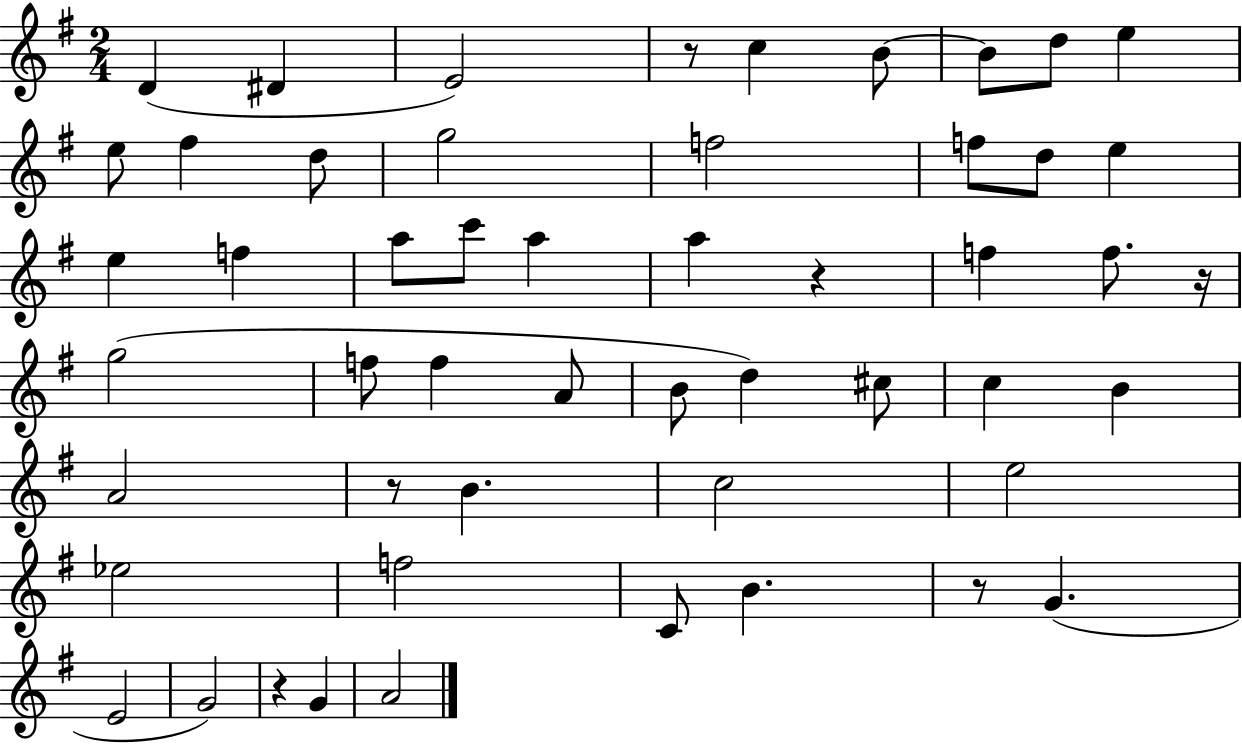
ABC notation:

X:1
T:
M:2/4
L:1/8
K:G
(D2 ^D2 | E4) | z c2 B- | B d e2 |
e f2 d | g4 | =f4 | =f d e2 |
e2 =f2 | a c' a2 | a2 z2 | =f2 =f3/2 z/2 |
(g4 | =f =f2 A | B d2) ^c | c2 B2 |
A4 | z B3 | c4 | e4 |
_e4 | =f4 | C B3 | z (G3 |
E4 | G4) | z2 G2 | A4 |]